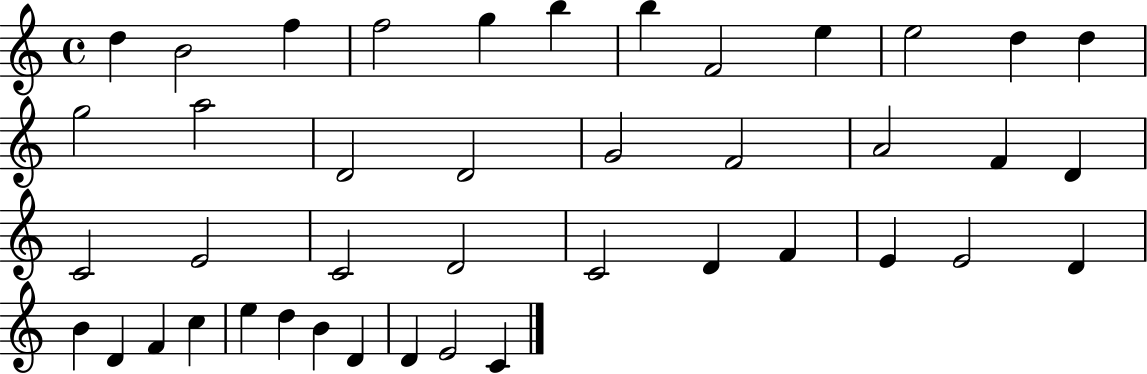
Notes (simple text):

D5/q B4/h F5/q F5/h G5/q B5/q B5/q F4/h E5/q E5/h D5/q D5/q G5/h A5/h D4/h D4/h G4/h F4/h A4/h F4/q D4/q C4/h E4/h C4/h D4/h C4/h D4/q F4/q E4/q E4/h D4/q B4/q D4/q F4/q C5/q E5/q D5/q B4/q D4/q D4/q E4/h C4/q